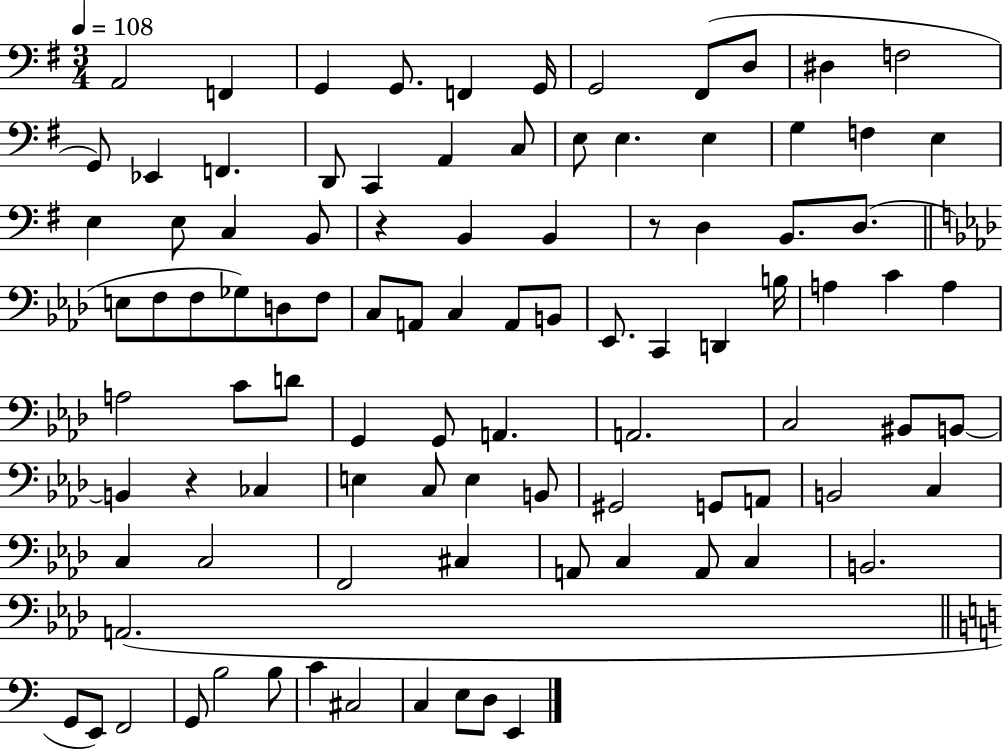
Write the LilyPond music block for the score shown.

{
  \clef bass
  \numericTimeSignature
  \time 3/4
  \key g \major
  \tempo 4 = 108
  a,2 f,4 | g,4 g,8. f,4 g,16 | g,2 fis,8( d8 | dis4 f2 | \break g,8) ees,4 f,4. | d,8 c,4 a,4 c8 | e8 e4. e4 | g4 f4 e4 | \break e4 e8 c4 b,8 | r4 b,4 b,4 | r8 d4 b,8. d8.( | \bar "||" \break \key aes \major e8 f8 f8 ges8) d8 f8 | c8 a,8 c4 a,8 b,8 | ees,8. c,4 d,4 b16 | a4 c'4 a4 | \break a2 c'8 d'8 | g,4 g,8 a,4. | a,2. | c2 bis,8 b,8~ | \break b,4 r4 ces4 | e4 c8 e4 b,8 | gis,2 g,8 a,8 | b,2 c4 | \break c4 c2 | f,2 cis4 | a,8 c4 a,8 c4 | b,2. | \break a,2.( | \bar "||" \break \key a \minor g,8 e,8) f,2 | g,8 b2 b8 | c'4 cis2 | c4 e8 d8 e,4 | \break \bar "|."
}